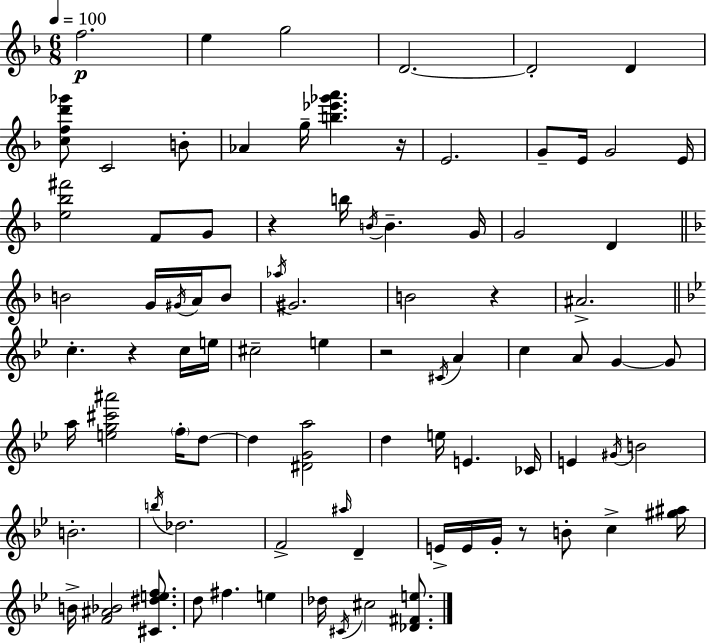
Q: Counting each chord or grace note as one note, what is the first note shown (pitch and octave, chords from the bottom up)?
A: F5